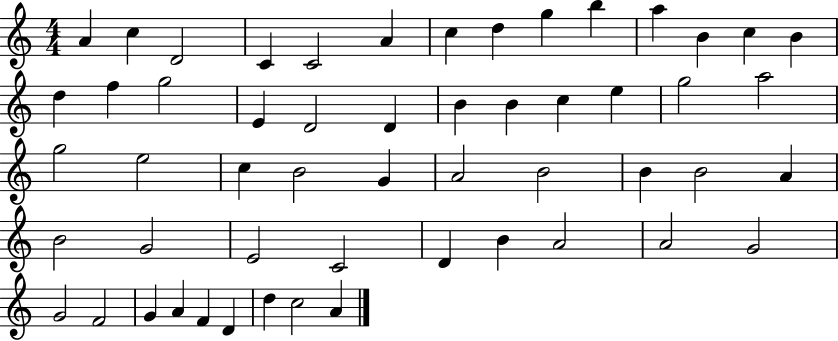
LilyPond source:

{
  \clef treble
  \numericTimeSignature
  \time 4/4
  \key c \major
  a'4 c''4 d'2 | c'4 c'2 a'4 | c''4 d''4 g''4 b''4 | a''4 b'4 c''4 b'4 | \break d''4 f''4 g''2 | e'4 d'2 d'4 | b'4 b'4 c''4 e''4 | g''2 a''2 | \break g''2 e''2 | c''4 b'2 g'4 | a'2 b'2 | b'4 b'2 a'4 | \break b'2 g'2 | e'2 c'2 | d'4 b'4 a'2 | a'2 g'2 | \break g'2 f'2 | g'4 a'4 f'4 d'4 | d''4 c''2 a'4 | \bar "|."
}